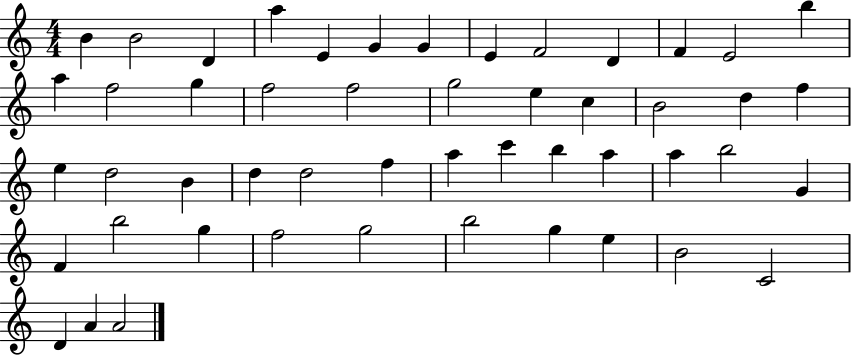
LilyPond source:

{
  \clef treble
  \numericTimeSignature
  \time 4/4
  \key c \major
  b'4 b'2 d'4 | a''4 e'4 g'4 g'4 | e'4 f'2 d'4 | f'4 e'2 b''4 | \break a''4 f''2 g''4 | f''2 f''2 | g''2 e''4 c''4 | b'2 d''4 f''4 | \break e''4 d''2 b'4 | d''4 d''2 f''4 | a''4 c'''4 b''4 a''4 | a''4 b''2 g'4 | \break f'4 b''2 g''4 | f''2 g''2 | b''2 g''4 e''4 | b'2 c'2 | \break d'4 a'4 a'2 | \bar "|."
}